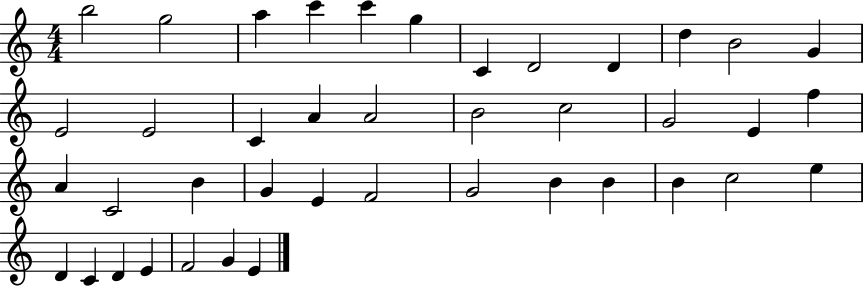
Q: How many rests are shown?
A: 0